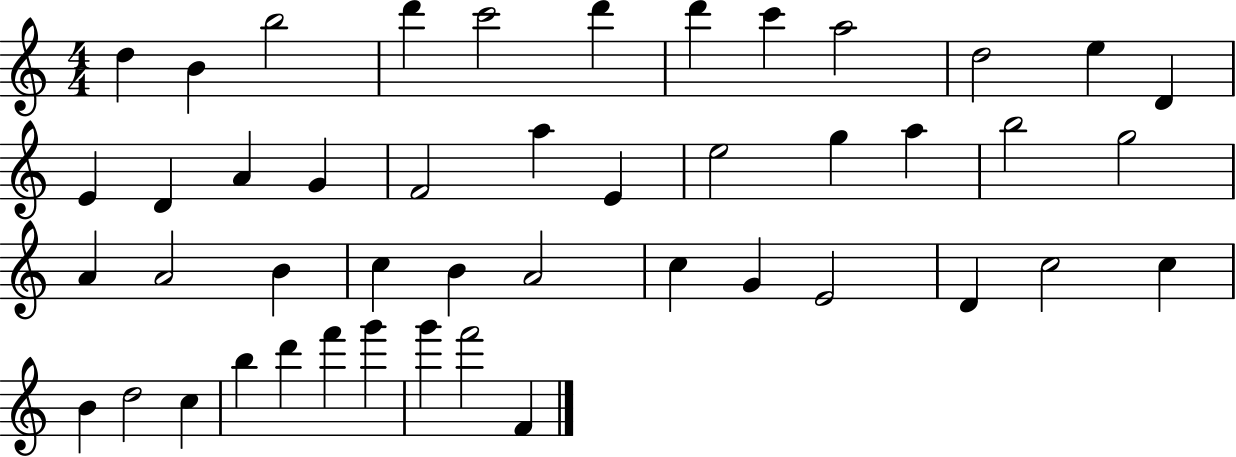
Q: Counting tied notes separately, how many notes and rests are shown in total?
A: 46